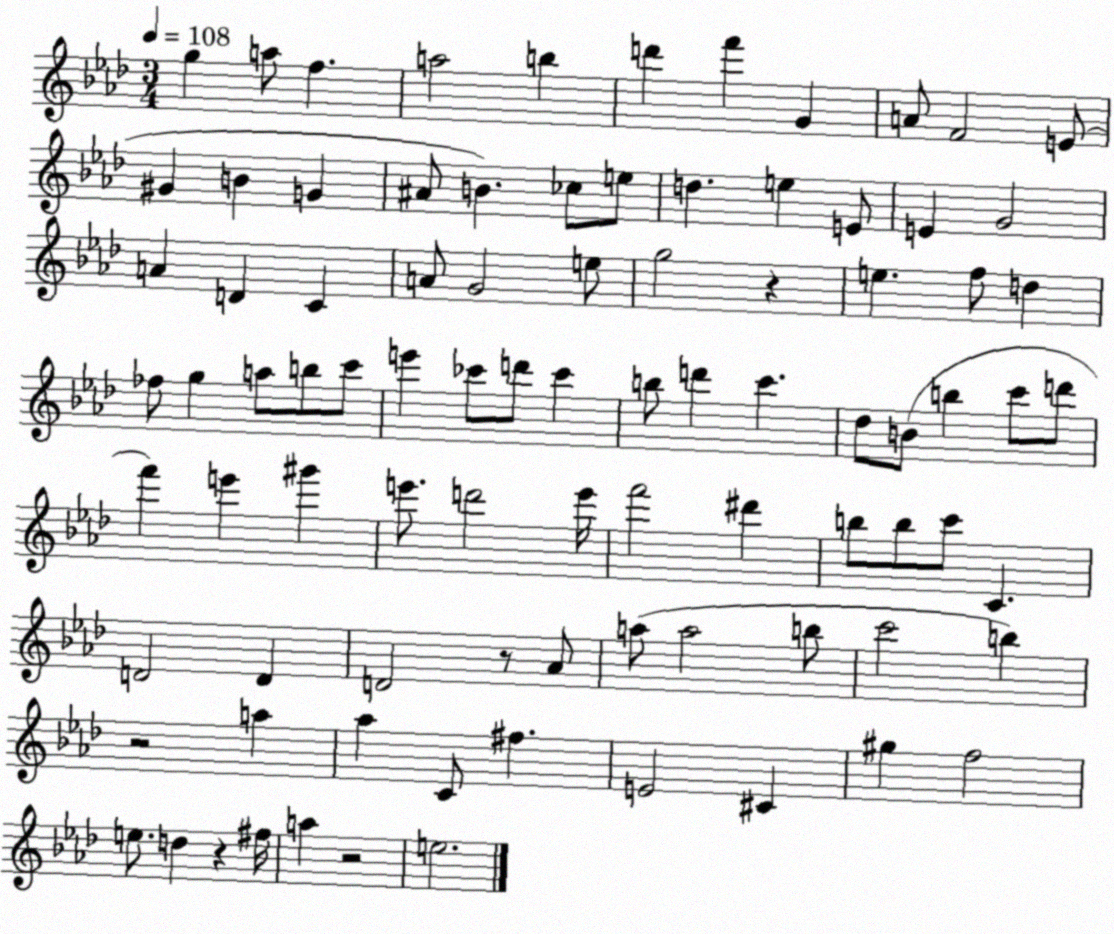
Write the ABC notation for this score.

X:1
T:
M:3/4
L:1/8
Q:1/4=108
K:Ab
g2 =a f3 | =a4 =b2 | =d'2 f'2 G2 | =A F4 (=E |
^G2 =B2 =G2 | ^A =B3) _c =e | =d3 =e2 =E | =E2 G4 |
=A2 =D2 C2 | =A G4 =e | g4 z2 | =e3 f =d2 |
_f g2 =a =b c' | =e'2 _c' =d' _c'2 | =b =d'2 c'3 | d (=B =b2 c' =d' |
f'2) =e'2 ^g'2 | =e'3/2 =d'4 =e'/2 | f'4 ^d'2 | =b =b c' C3 |
=D4 =D2 | =D4 z A | (=a =a4 =b | c'4 =b2) |
z4 =a2 | a2 C ^f3 | =E4 ^C2 | ^g2 f4 |
=e3/2 =d2 z2 ^f/2 | =a2 z4 | =e6 |]